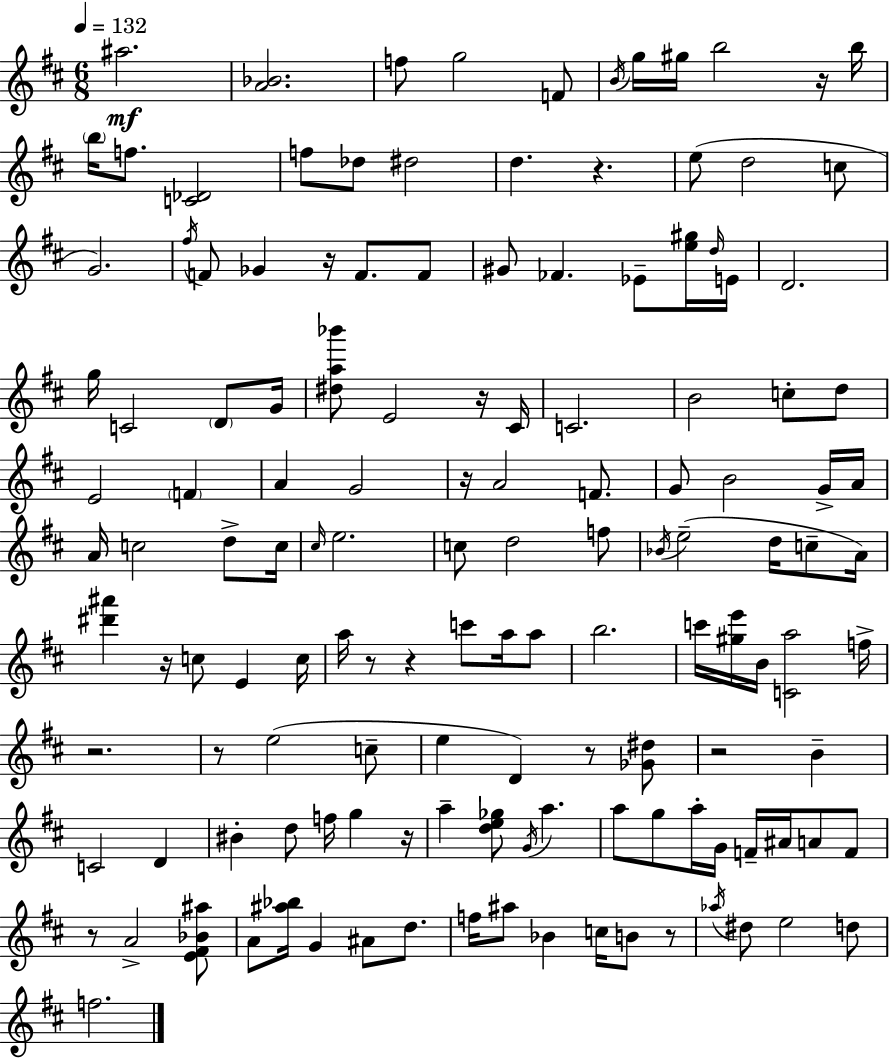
X:1
T:
M:6/8
L:1/8
Q:1/4=132
K:D
!mf!^a6 | [A_B]6 | =f g4 =F | {/B/2} g/2 ^g/2 b4 z/2 b/2 |
b/2 =f3/2 [=C_D]4 | =f _d ^d4 | d3 z3 | (e d4 =c |
G6) | {/f/2} =F _G2 z/2 =F3/2 =F | ^G _F3 !tenuto!_E [=e^g]/2 {d/2} =E/2 | D6 |
g/2 =C4 D G/2 | [^da_b'] E4 z/2 C/2 | =C6 | B4 .=c d |
E4 =F2 | A2 G4 | z/2 A4 =F3/2 | G B4 !accent!G/2 A/2 |
A/2 =c4 !accent!d =c/2 | {c/2} e6 | =c d4 =f | {/_B/2} (!tenuto!e4 d/2 !tenuto!=c A/2) |
[^d'^a']2 z/2 =c E2 =c/2 | a/2 z z2 =c' a/2 a | b6 | =c'/2 [^ge']/2 B/2 [=Ca]4 !accent!=f/2 |
z6 | z (e4 !tenuto!=c | e2 D2) z [_G^d] | z4 !tenuto!B2 |
=C4 D2 | .^B2 d =f/2 g2 z/2 | !tenuto!a2 [de_g] {/=G/2} a3 | a g .a/2 G/2 !tenuto!=F/2 ^A/2 =A =F |
z !accent!A4 [EF_B^a] | A [^a_b]/2 G2 ^A d3/2 | =f/2 ^a _B2 =c/2 =B z | {/_a/2} ^d e4 =d |
=f6 |]